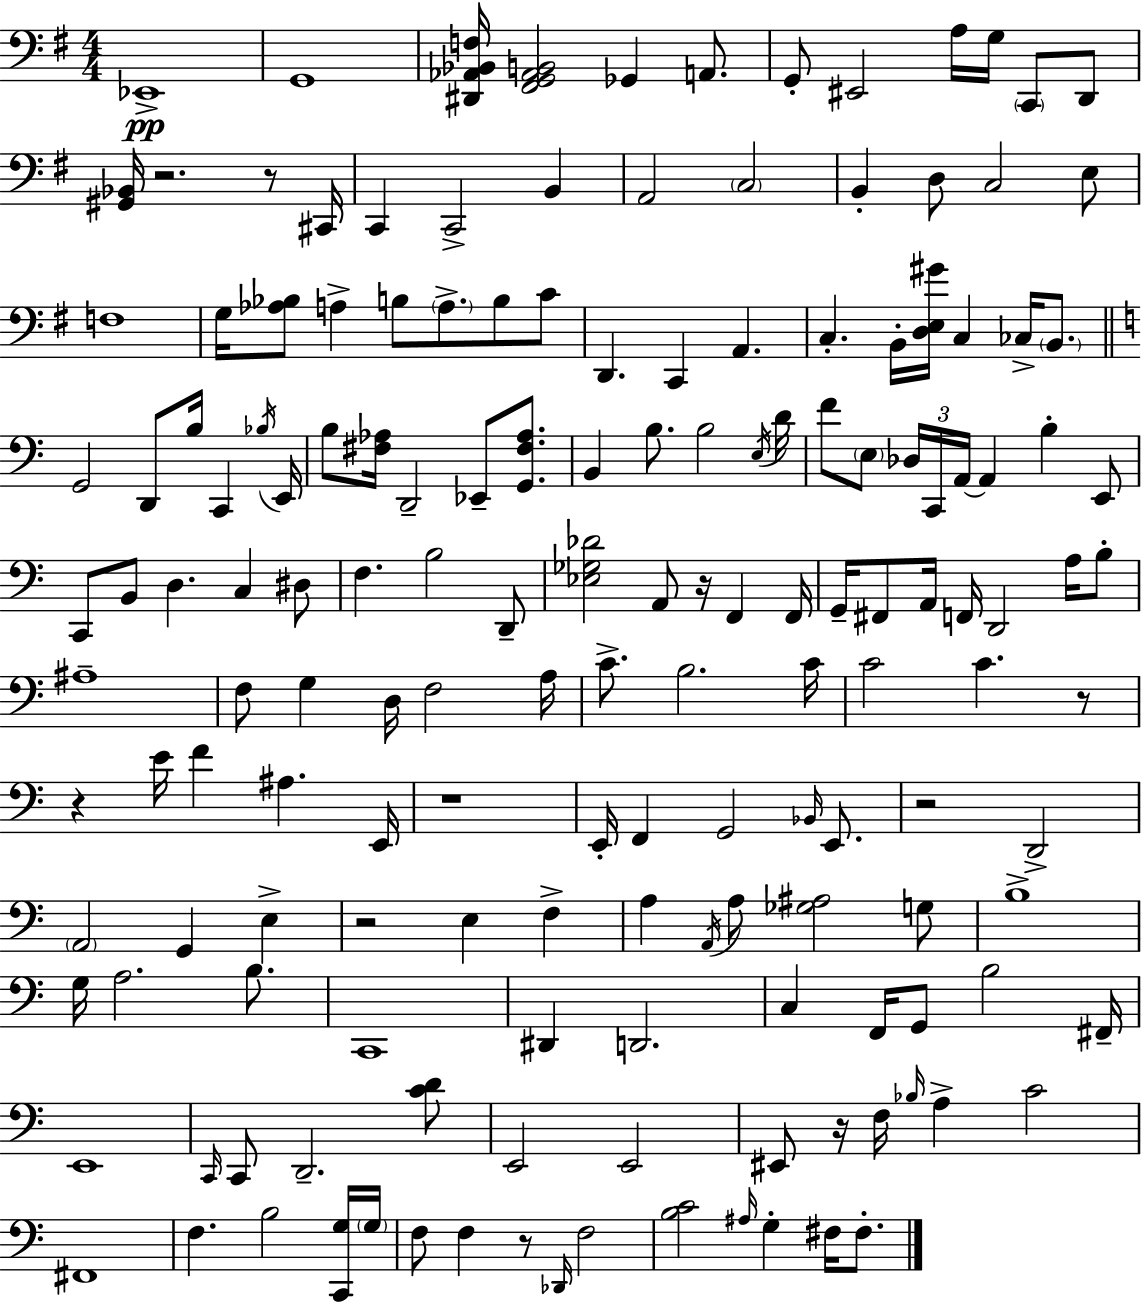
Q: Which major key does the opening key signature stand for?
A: G major